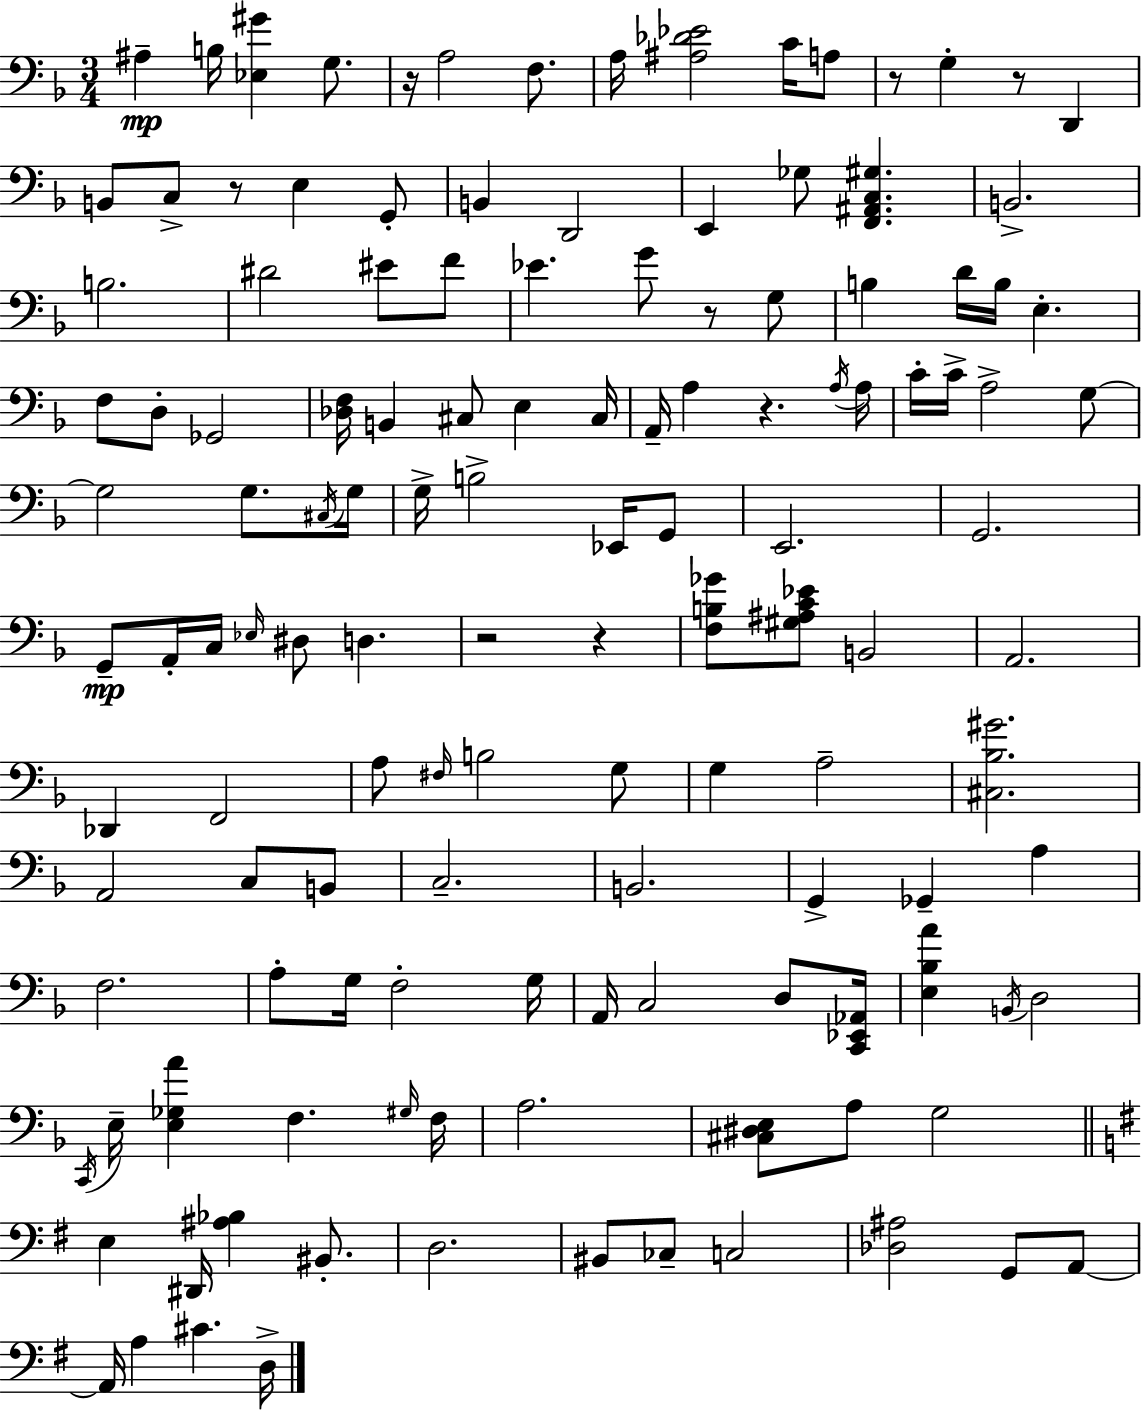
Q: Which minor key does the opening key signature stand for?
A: D minor